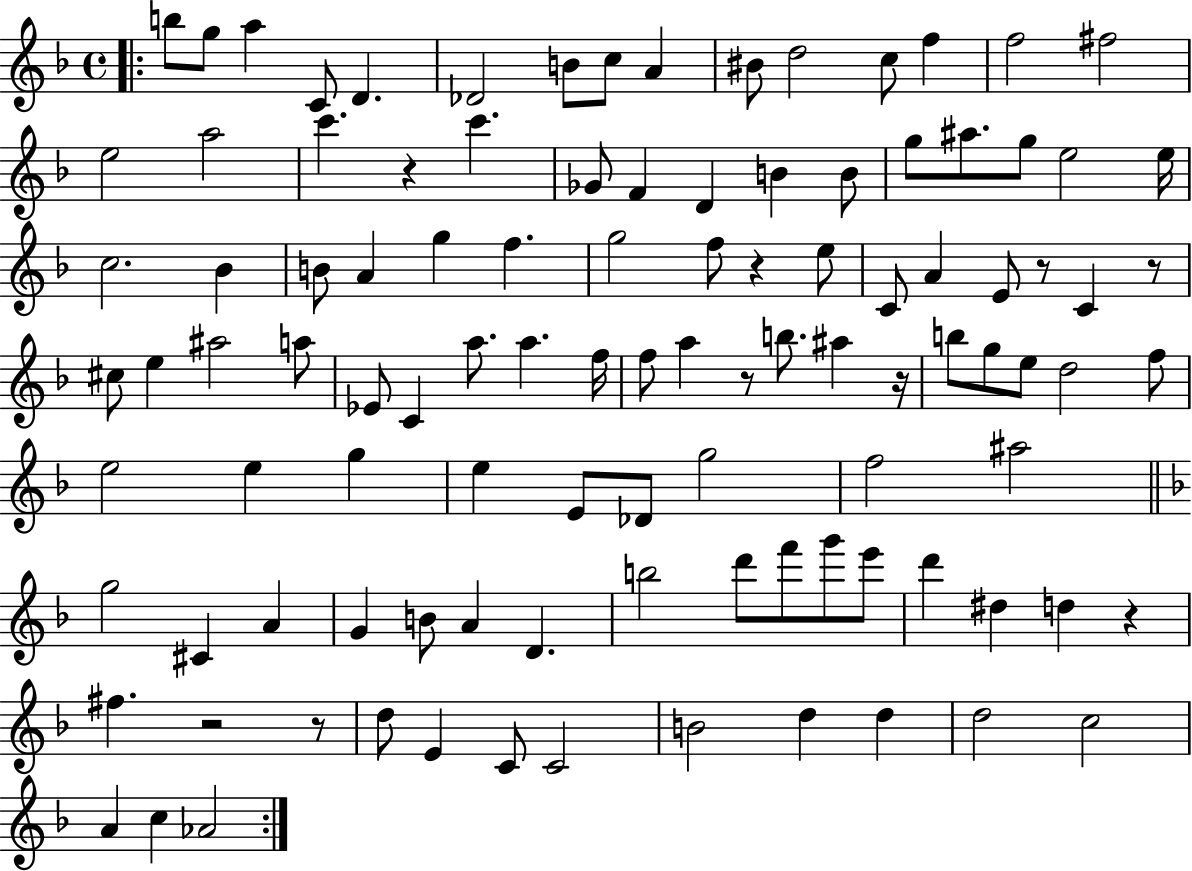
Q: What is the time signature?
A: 4/4